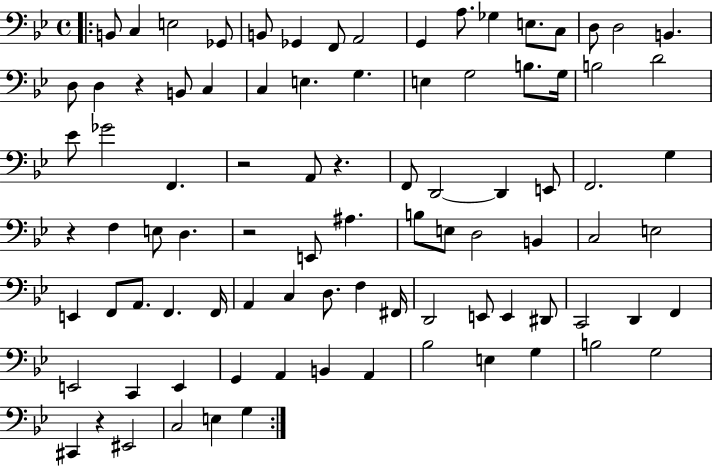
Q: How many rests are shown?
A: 6